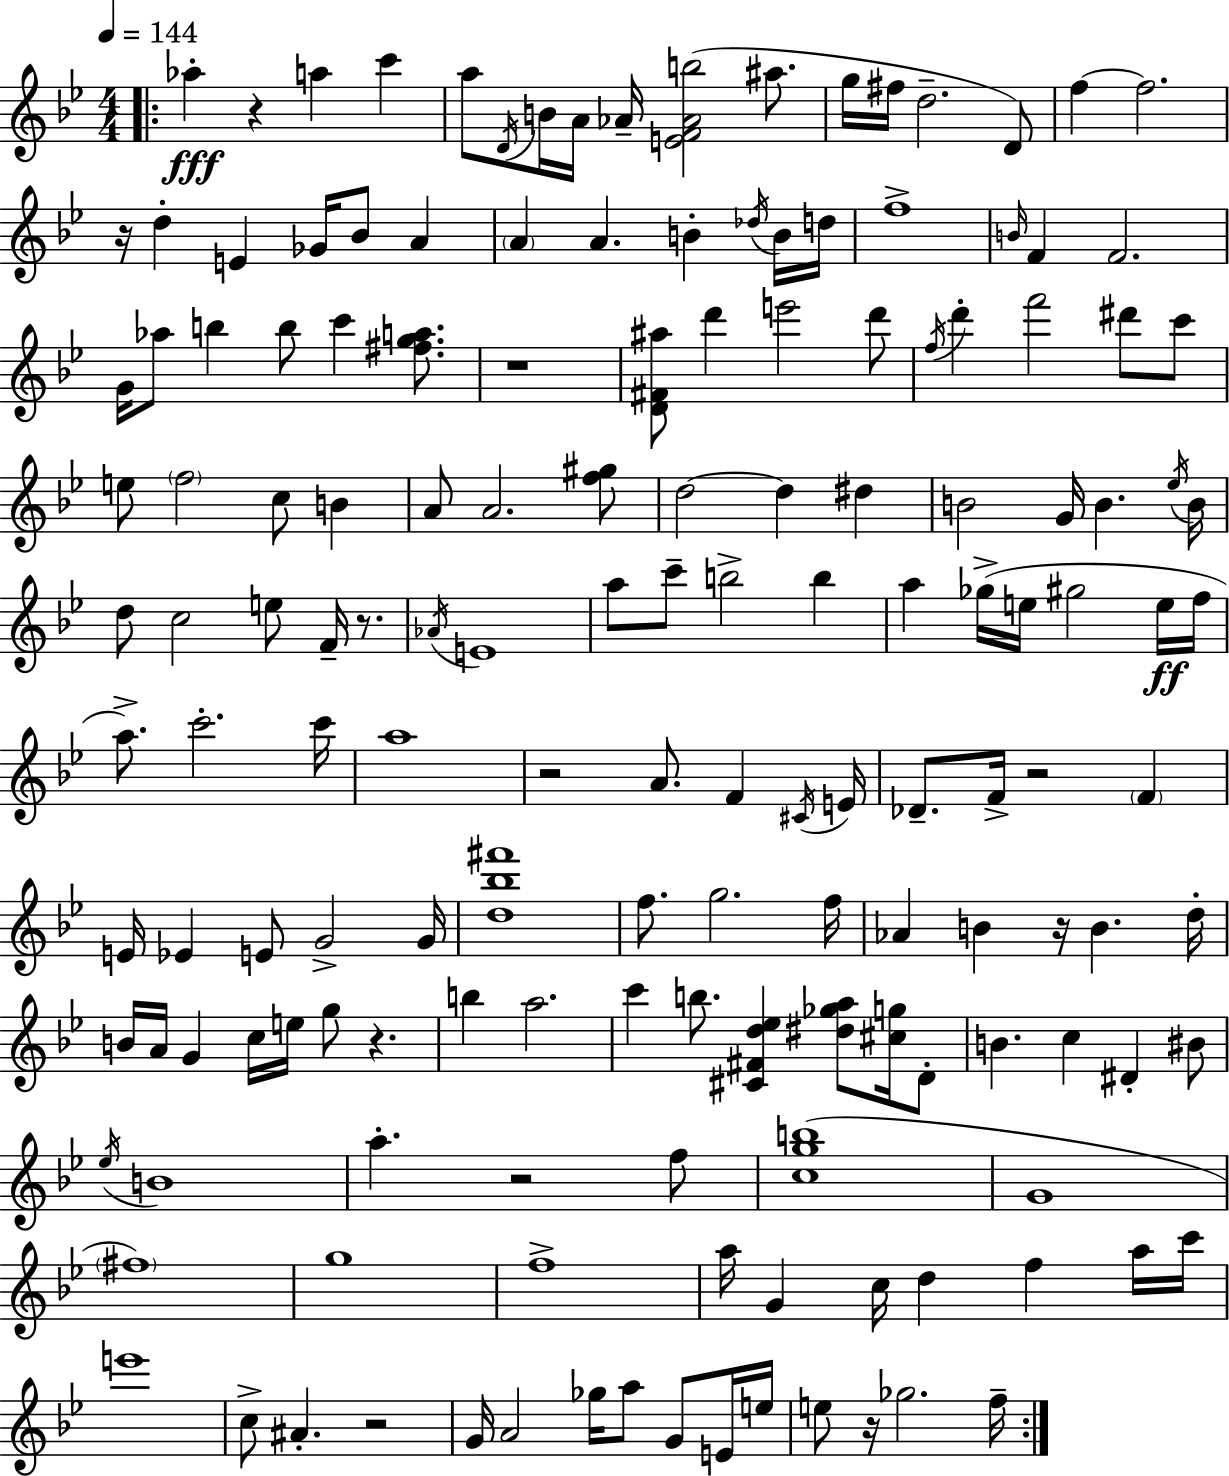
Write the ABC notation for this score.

X:1
T:
M:4/4
L:1/8
Q:1/4=144
K:Bb
|: !fff!._a2 z2 =a2 c'2 | a {/D/2} =B/2 A/2 !tenuto!_A/2 ([=EF_A=b]4 ^a3/2 | g/2 ^f/2 !tenuto!d6 D) | f2- f6 |
z/2 .d2 =E2 _G/2 B A2 | A2 A3 .=B2 {/_d/2} =B/2 =d/2 | !accent!f8 | {=B/2} F2 F6 |
G/2 _a =b2 =b c'2 [^fg=a]3/2 | z8 | [D^F^a] d'2 =e'4 d' | {/f/2} .d'2 f'4 ^d' c' |
=e f4 c =B2 | A A6 [f^g] | d4- d2 ^d2 | =B4 G/2 =B3 {/e/2} =B/2 |
d c4 =e !tenuto!F/2 z3/2 | {/_A/2} =E8 | a !tenuto!c' !accent!=b4 =b2 | a2 (!accent!_g/2 =e/2 ^g4 !ff!=e/2 f/2 |
!accent!a3/2) .c'6 c'/2 | a8 | z4 A3/2 F2 {/^C/2} =E/2 | !tenuto!_D3/2 !accent!F/2 z4 F2 |
=E/2 _E2 =E !accent!G4 G/2 | [db^f']8 | f3/2 g6 f/2 | _A2 =B2 z/2 =B3 .d/2 |
=B/2 A/2 G2 c/2 =e/2 g z3 | =b2 a6 | c'2 =b3/2 [^C^Fde]2 [^d_ga] [^c=g]/2 .=D | =B3 c2 .^D2 ^B |
{/e/2} =B8 | .a3 z4 f | ([cg=b]8 | G8 |
^f8) | g8 | !accent!f8 | a/2 G2 c/2 d2 f2 a/2 c'/2 |
=e'8 | !accent!c .^A3 z4 | G/2 A4 _g/2 a =G =E/2 =e/2 | =e z/2 _g6 !tenuto!f/2 :|